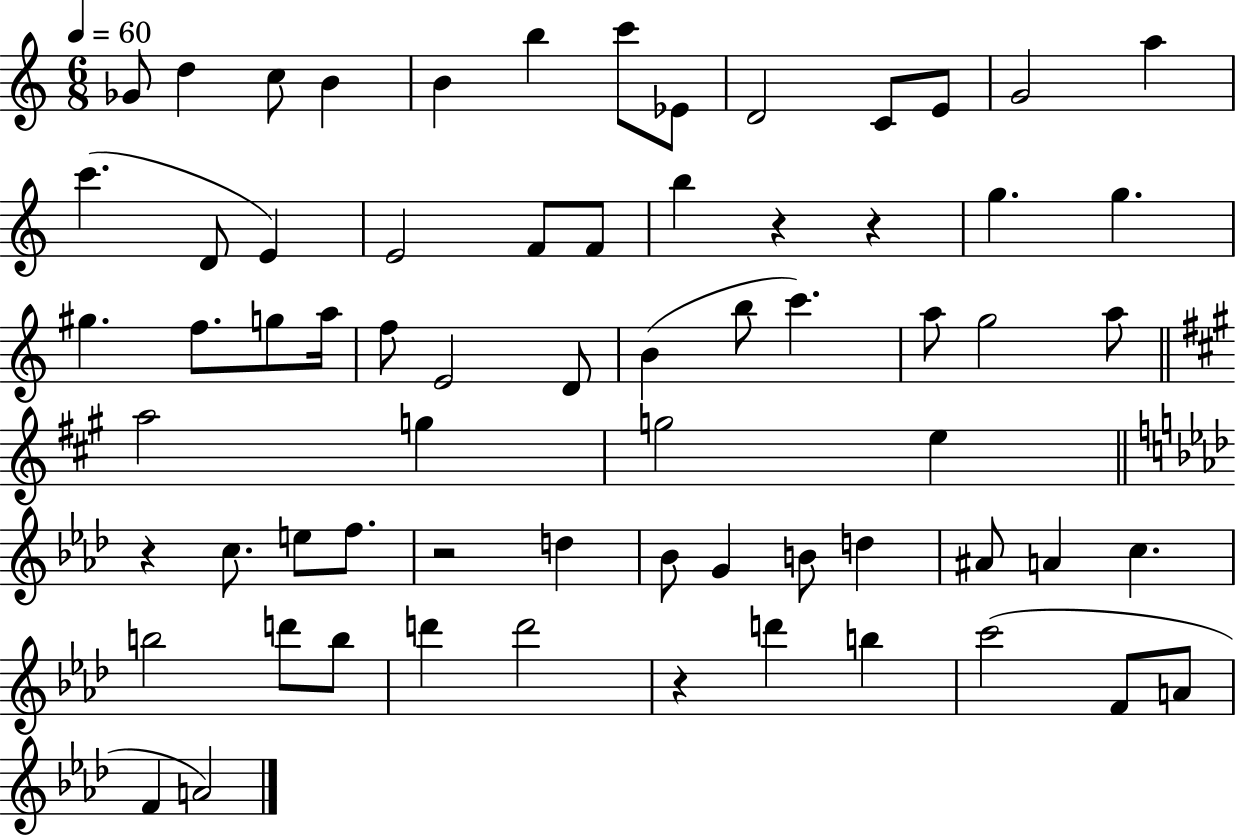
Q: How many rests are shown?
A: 5